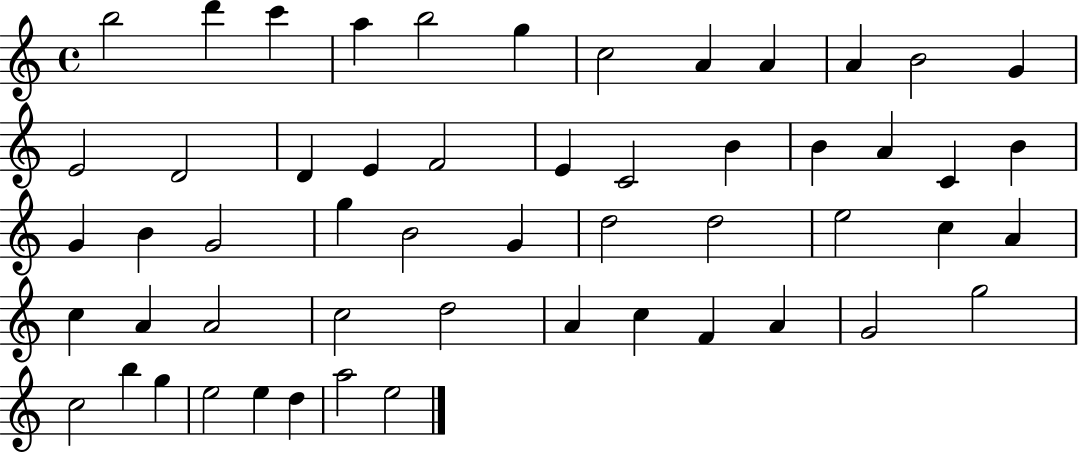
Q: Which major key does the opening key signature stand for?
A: C major